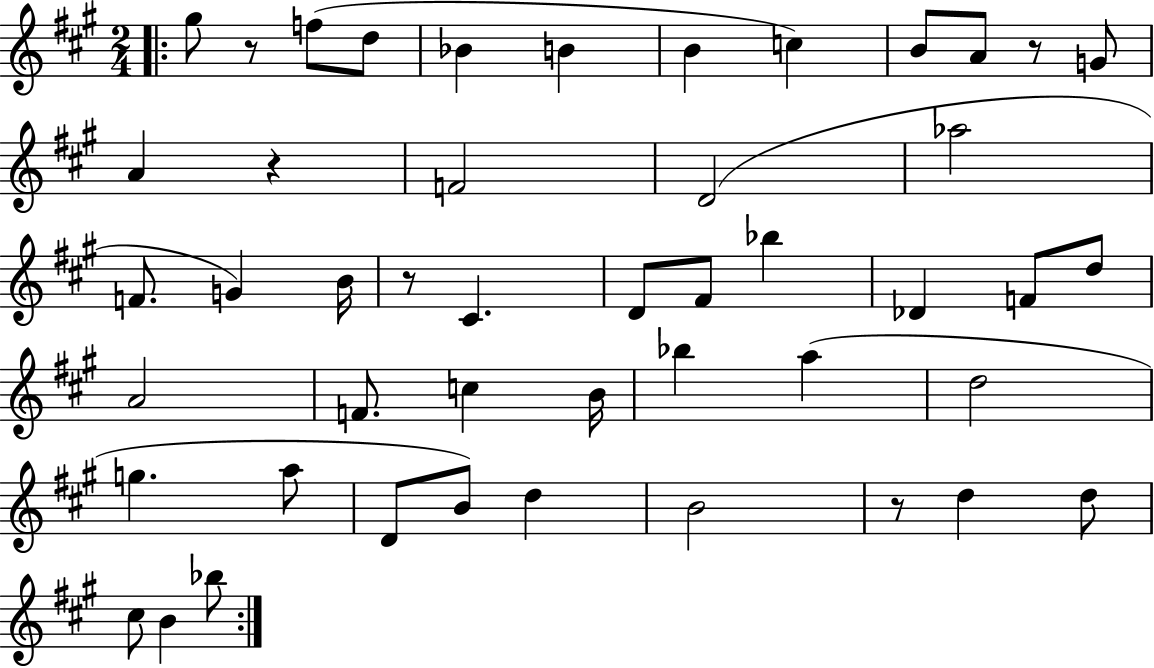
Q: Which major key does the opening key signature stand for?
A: A major